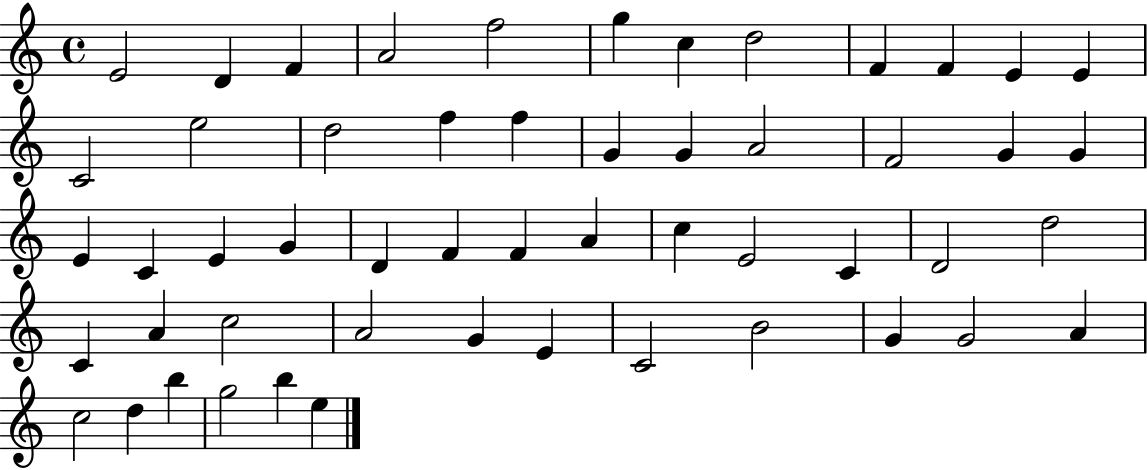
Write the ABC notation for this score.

X:1
T:
M:C
L:1/8
K:C
E4 D2 F2 | A4 f4 | g2 c2 d4 | F2 F2 E2 E2 |
C4 e4 | d4 f2 f2 | G2 G2 A4 | F4 G2 G2 |
E2 C2 E2 G2 | D2 F2 F2 A2 | c2 E4 C2 | D4 d4 |
C2 A2 c4 | A4 G2 E2 | C4 B4 | G2 G4 A2 |
c4 d2 b2 | g4 b2 e2 |]